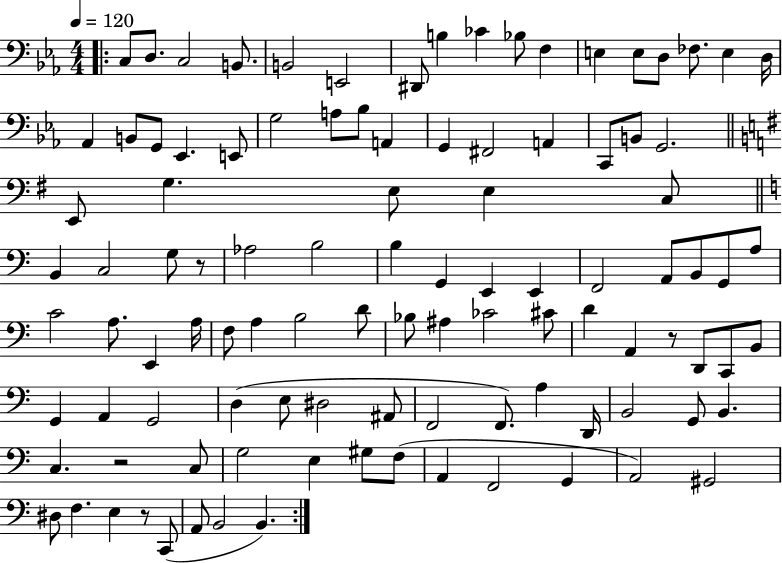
X:1
T:
M:4/4
L:1/8
Q:1/4=120
K:Eb clef=bass
|: C, D,3/2 C,4 =B,,3/2 | =B,,4 =E,,4 | ^D,, =B,2 _C2 _B, F,2 | =E,2 =E, D, _F,3/2 =E,2 D,/2 |
A,,2 =B,, G,, E,,3 =E,, | G,4 =A, B, =A,,2 | G,,2 ^F,,4 =A,,2 | C,, =B,, G,,6 ||
K:G clef=bass
E,, G,3 E, E,2 C, ||
K:C clef=bass
B,,2 C,4 G, z | _A,4 B,4 | B,2 G,,2 E,,2 E,,2 | F,,4 A,, B,, G,, A, |
C4 A,3/2 E,,2 A,/2 | F, A,2 B,4 D | _B, ^A,2 _C4 ^C | D2 A,,2 z D,, C,, B,, |
G,,2 A,,2 G,,4 | (D,2 E, ^D,4 ^A,, | F,,4 F,,3/2) A,2 D,,/2 | B,,4 G,, B,,3 |
C,3 z4 C, | G,4 E,2 ^G, (F, | A,,2 F,,4 G,,2 | A,,4) ^G,,4 |
^D, F,3 E,2 z (C,, | A,, B,,4 B,,3) :|